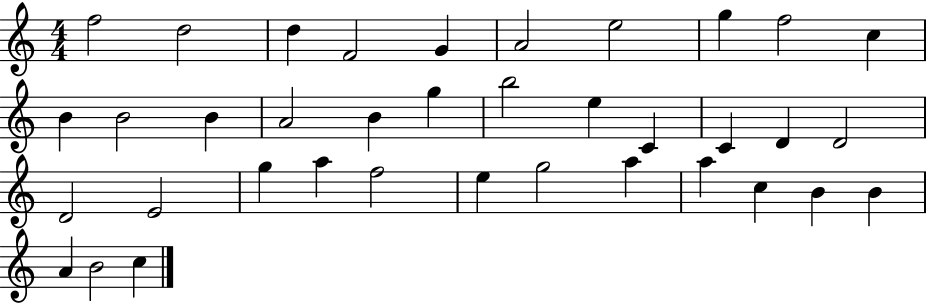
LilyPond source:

{
  \clef treble
  \numericTimeSignature
  \time 4/4
  \key c \major
  f''2 d''2 | d''4 f'2 g'4 | a'2 e''2 | g''4 f''2 c''4 | \break b'4 b'2 b'4 | a'2 b'4 g''4 | b''2 e''4 c'4 | c'4 d'4 d'2 | \break d'2 e'2 | g''4 a''4 f''2 | e''4 g''2 a''4 | a''4 c''4 b'4 b'4 | \break a'4 b'2 c''4 | \bar "|."
}